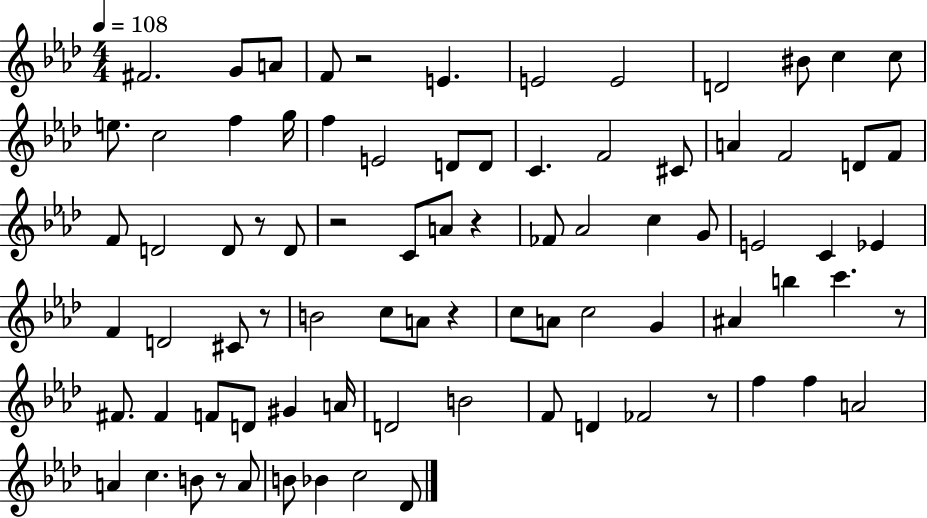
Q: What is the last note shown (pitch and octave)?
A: Db4